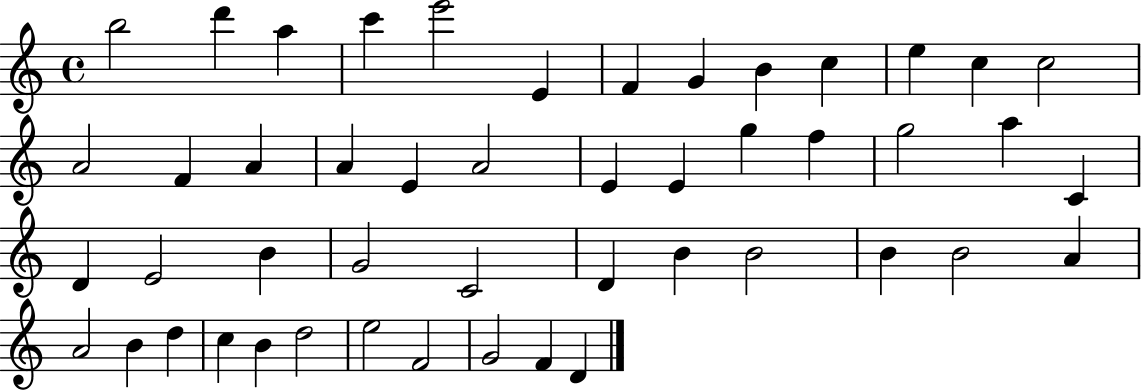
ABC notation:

X:1
T:
M:C
L:1/8
K:C
b4 d'2 a2 | c'2 e'4 E2 | F2 G2 B2 c2 | e2 c2 c4 |
A4 F2 A2 | A2 E2 A4 | E2 E2 g2 f2 | g4 a2 C2 |
D2 E4 B2 | G4 C4 | D2 B2 B4 | B2 B4 A2 |
A4 B2 d2 | c2 B2 d4 | e4 F4 | G4 F2 D2 |]